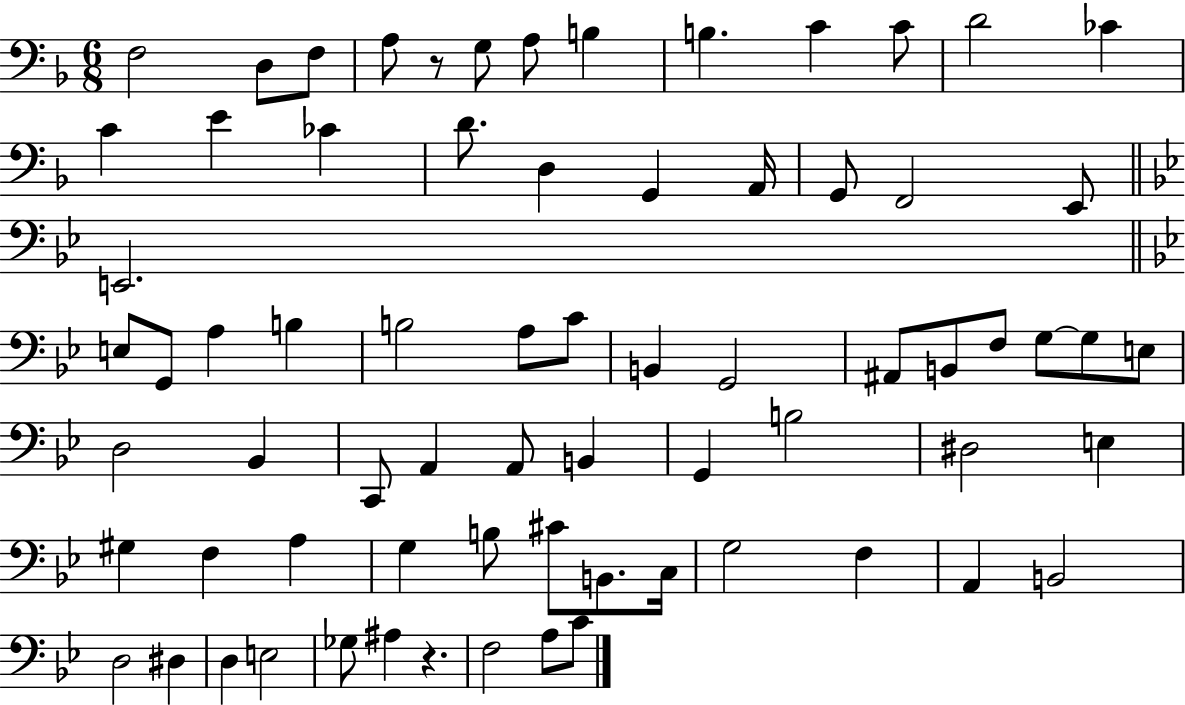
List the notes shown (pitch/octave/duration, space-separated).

F3/h D3/e F3/e A3/e R/e G3/e A3/e B3/q B3/q. C4/q C4/e D4/h Cb4/q C4/q E4/q Cb4/q D4/e. D3/q G2/q A2/s G2/e F2/h E2/e E2/h. E3/e G2/e A3/q B3/q B3/h A3/e C4/e B2/q G2/h A#2/e B2/e F3/e G3/e G3/e E3/e D3/h Bb2/q C2/e A2/q A2/e B2/q G2/q B3/h D#3/h E3/q G#3/q F3/q A3/q G3/q B3/e C#4/e B2/e. C3/s G3/h F3/q A2/q B2/h D3/h D#3/q D3/q E3/h Gb3/e A#3/q R/q. F3/h A3/e C4/e